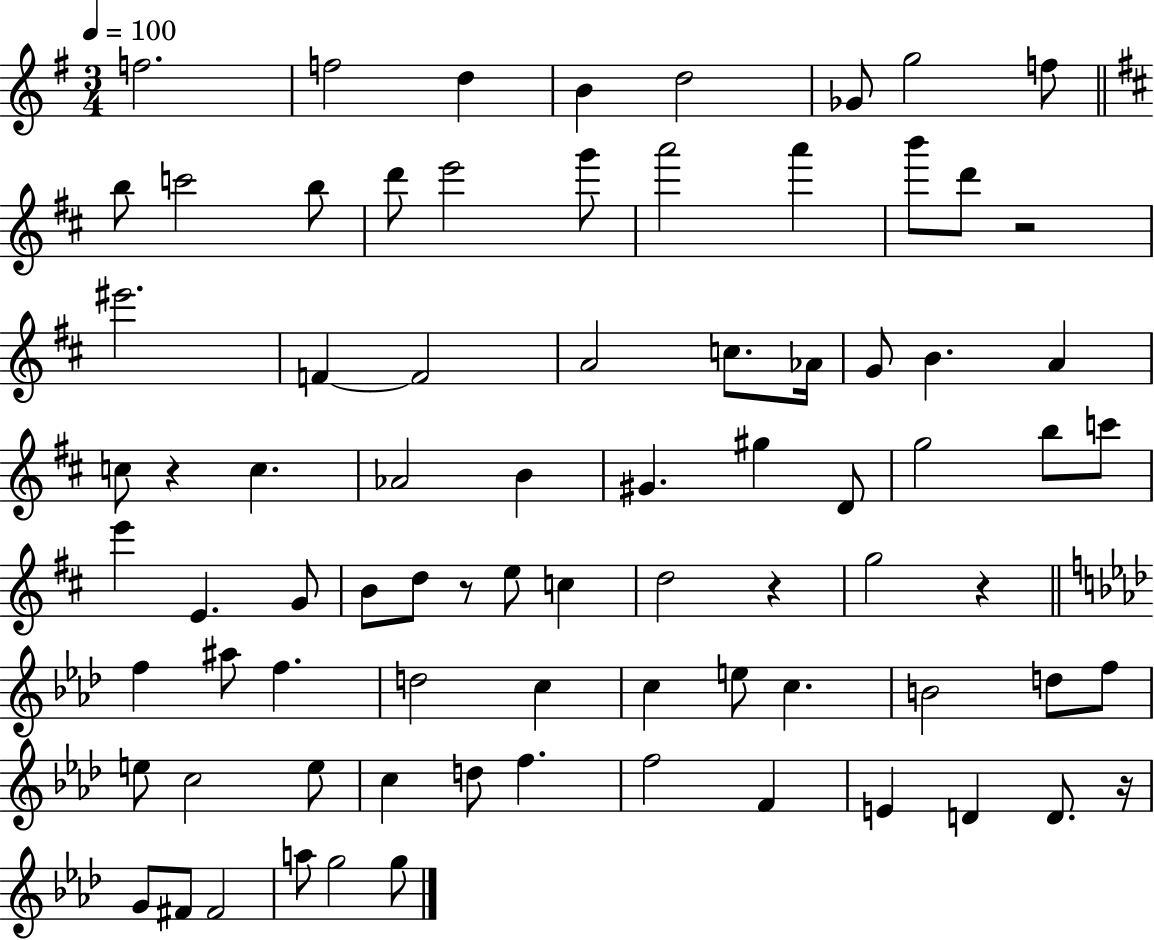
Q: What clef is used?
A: treble